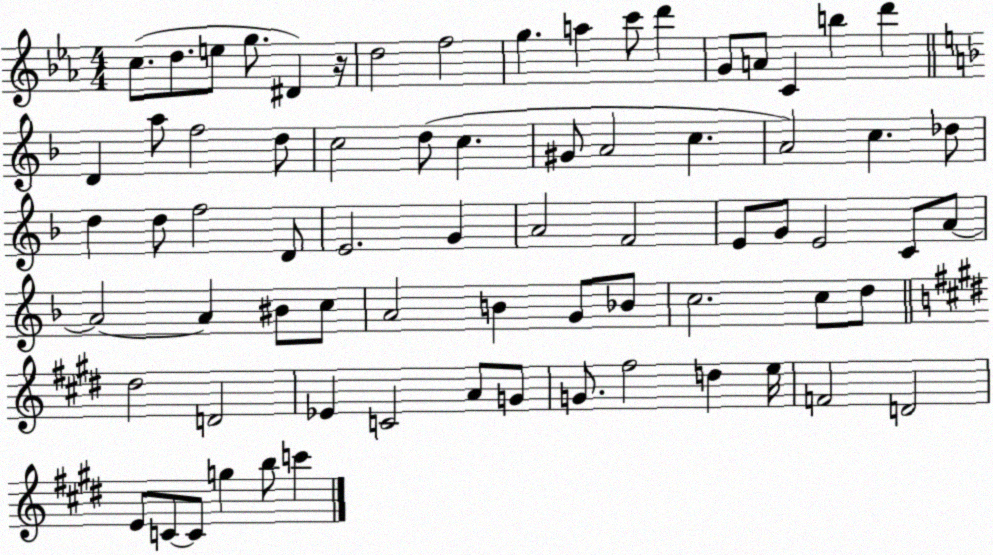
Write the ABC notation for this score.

X:1
T:
M:4/4
L:1/8
K:Eb
(c3/2 d3/2 =e g3/2 ^D2) z/2 | d4 f4 | g3 =a2 c' d'2 | G =A C2 =b2 d'2 ||
K:F
D2 a f4 d | c4 (d c3 | ^G A4 c3 | A4) c3 _d |
d2 d f4 D | E6 G2 | A4 F4 | E G E4 C A- |
A4- A2 ^B c | A4 =B2 G _B | c6 c d ||
K:E
d4 =D4 | _E2 =C4 A =G | =G3/2 f4 =d2 e/2 | =F4 =D4 |
E =C- =C =g2 b =c'2 |]